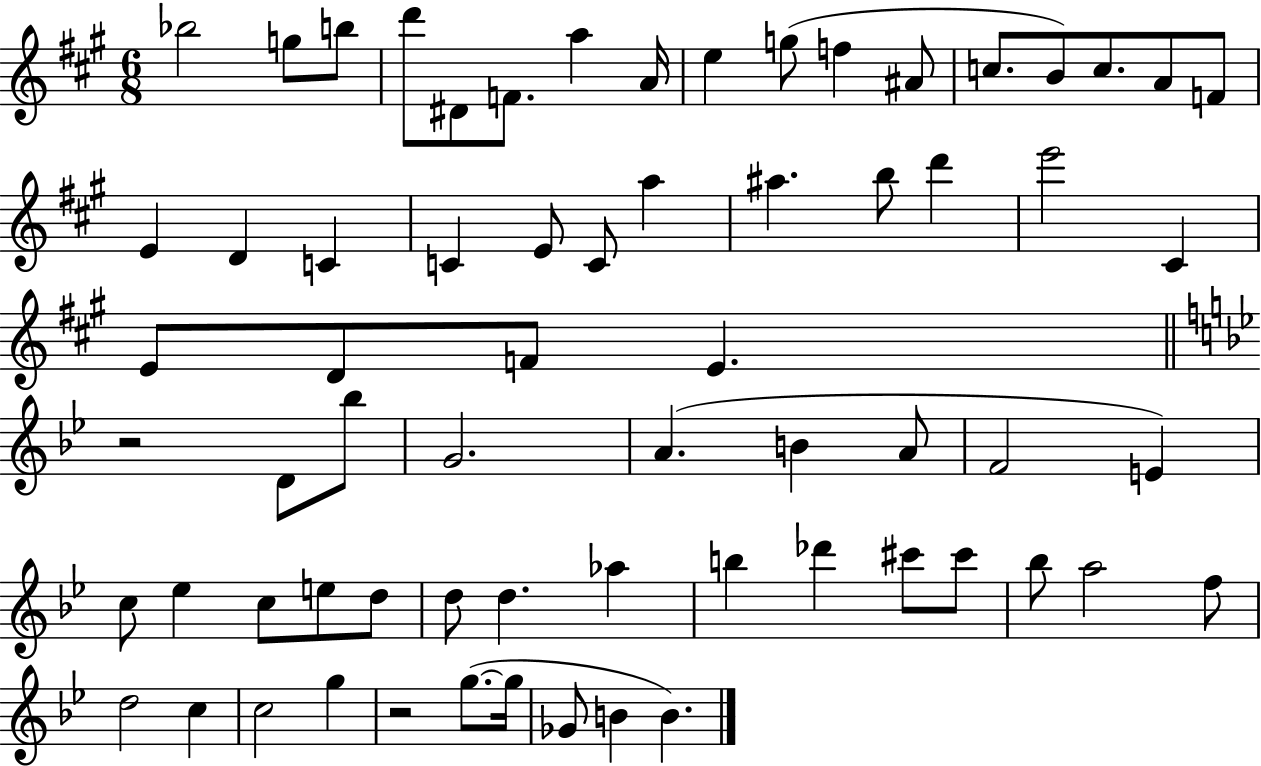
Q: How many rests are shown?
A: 2